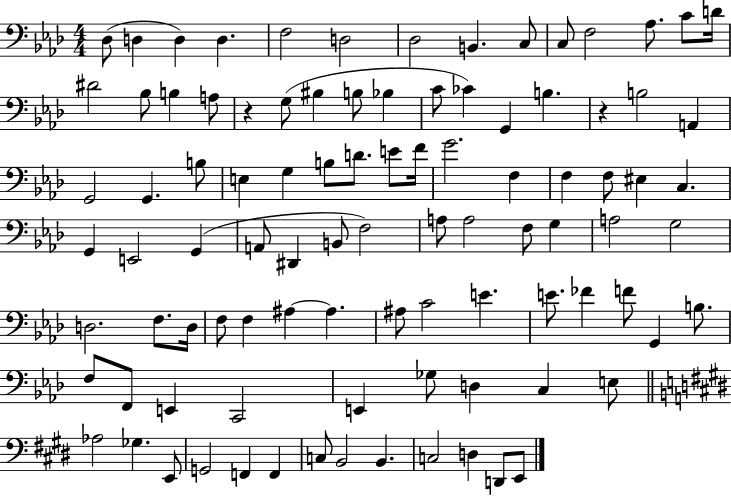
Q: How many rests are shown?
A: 2